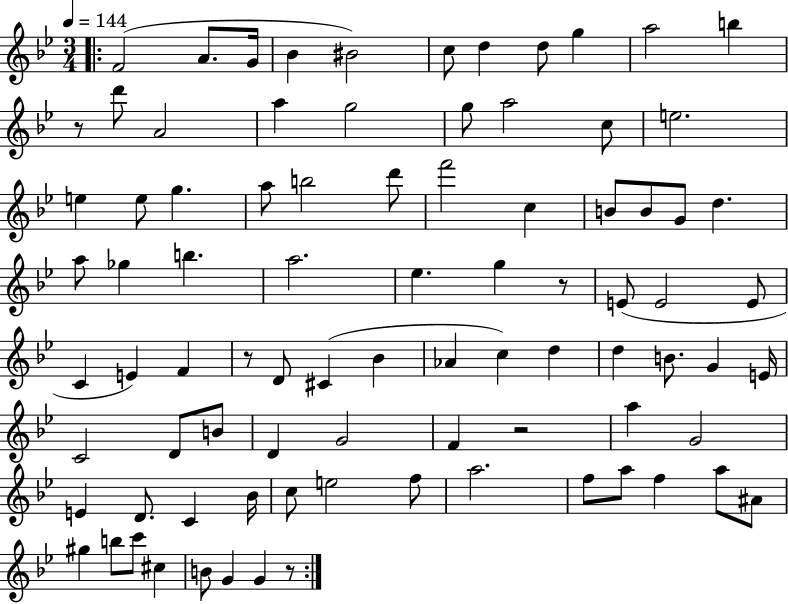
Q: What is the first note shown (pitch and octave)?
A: F4